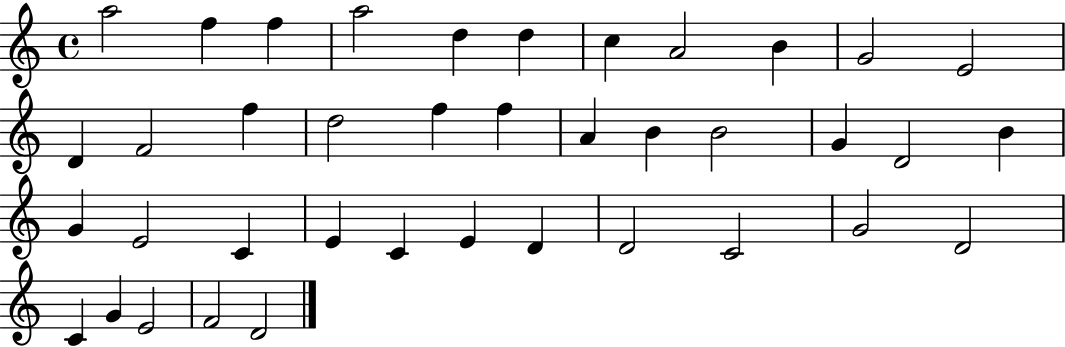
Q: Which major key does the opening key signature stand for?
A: C major